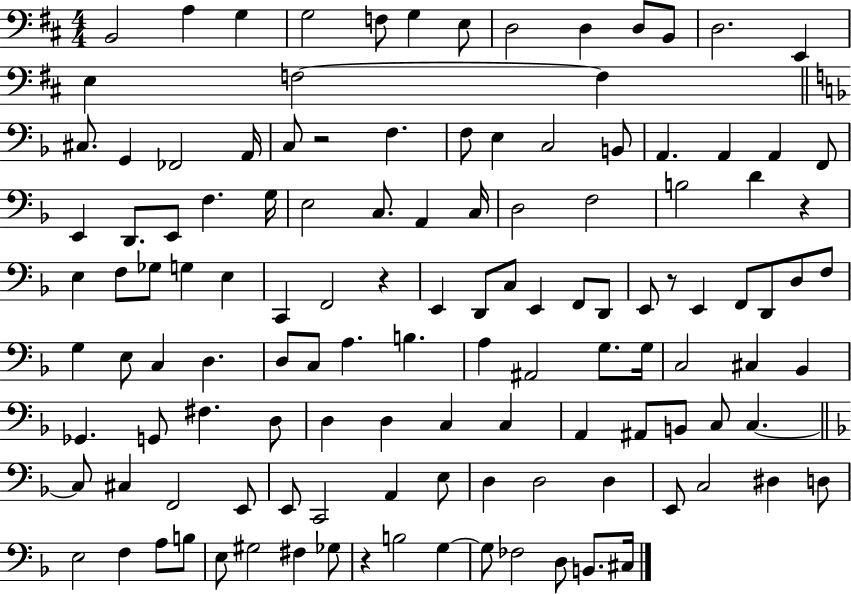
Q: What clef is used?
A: bass